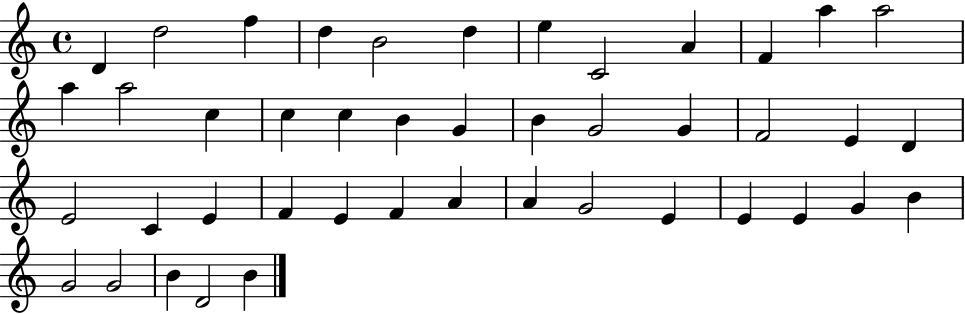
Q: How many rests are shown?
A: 0